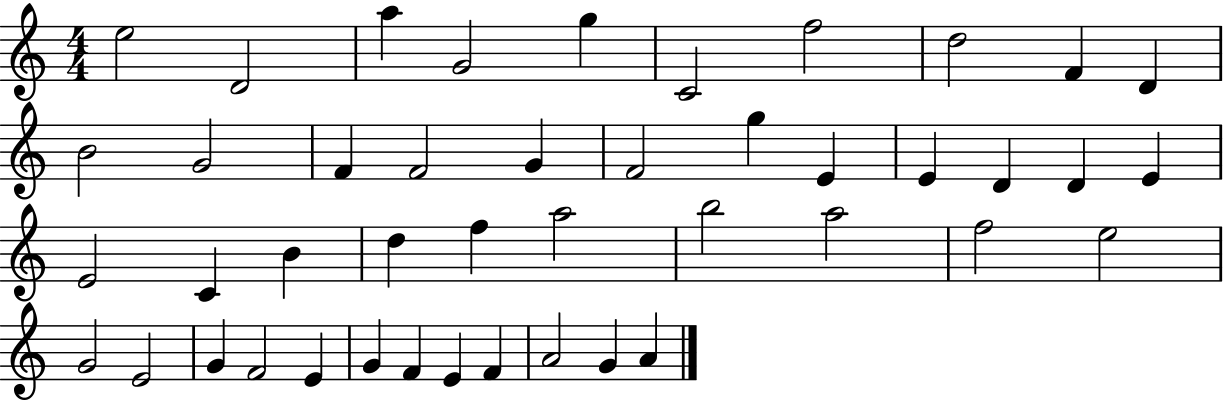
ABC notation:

X:1
T:
M:4/4
L:1/8
K:C
e4 D4 | a2 G4 g2 | C4 f4 | d4 F2 D2 |
B4 G4 | F2 F4 G2 | F4 g2 E2 | E2 D2 D2 E2 |
E4 C2 B2 | d2 f2 a4 | b4 a4 | f4 e4 |
G4 E4 | G2 F4 E2 | G2 F2 E2 F2 | A4 G2 A2 |]